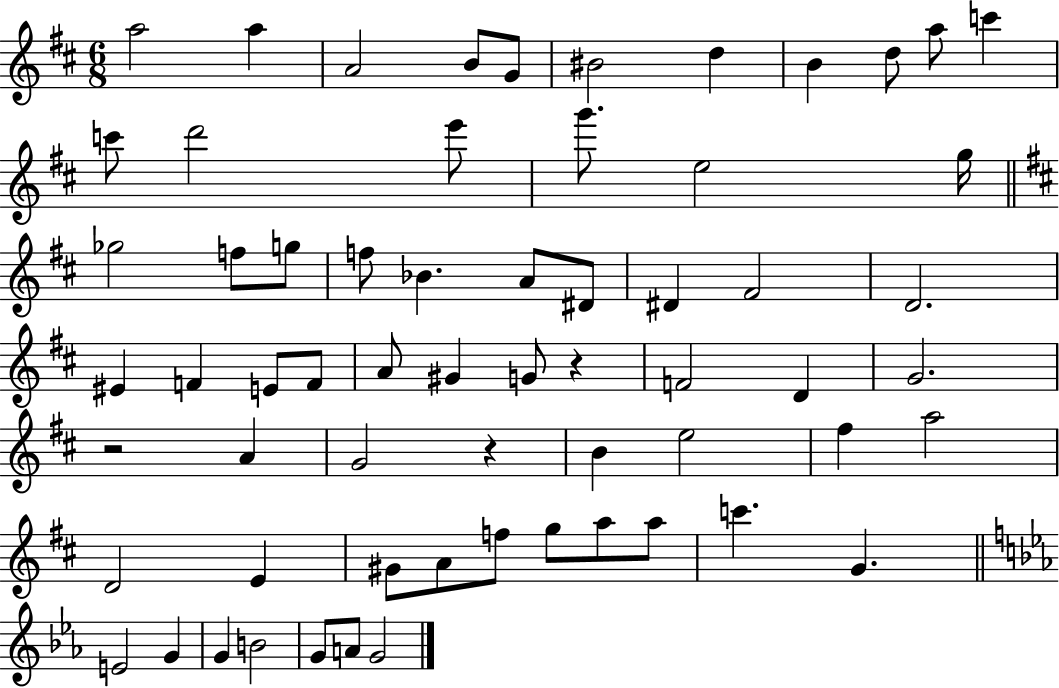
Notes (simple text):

A5/h A5/q A4/h B4/e G4/e B#4/h D5/q B4/q D5/e A5/e C6/q C6/e D6/h E6/e G6/e. E5/h G5/s Gb5/h F5/e G5/e F5/e Bb4/q. A4/e D#4/e D#4/q F#4/h D4/h. E#4/q F4/q E4/e F4/e A4/e G#4/q G4/e R/q F4/h D4/q G4/h. R/h A4/q G4/h R/q B4/q E5/h F#5/q A5/h D4/h E4/q G#4/e A4/e F5/e G5/e A5/e A5/e C6/q. G4/q. E4/h G4/q G4/q B4/h G4/e A4/e G4/h